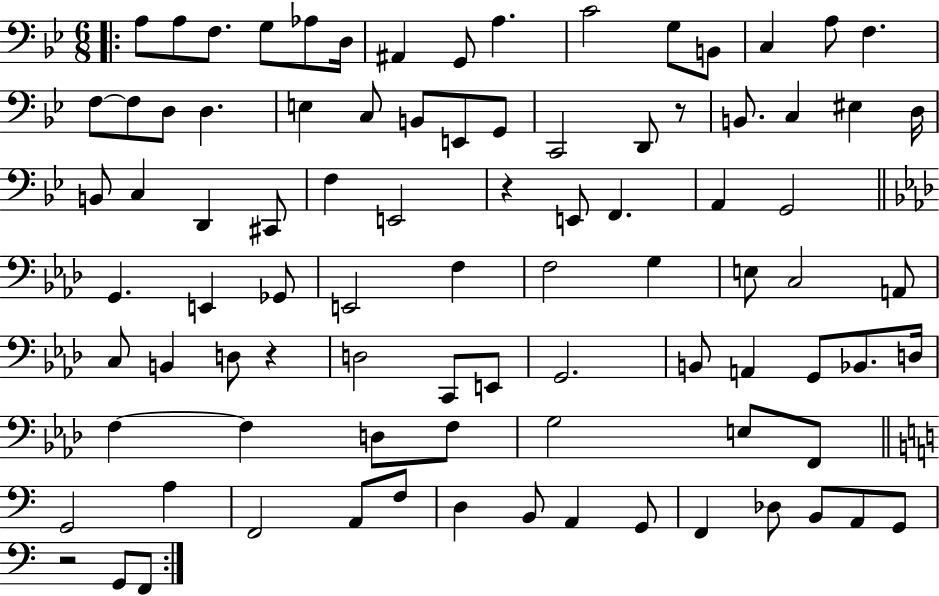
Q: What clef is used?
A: bass